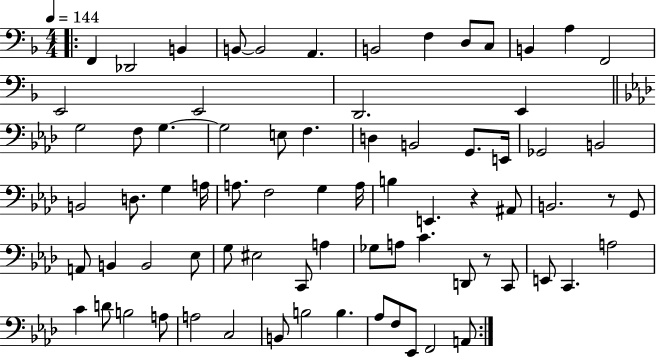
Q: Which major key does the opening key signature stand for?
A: F major